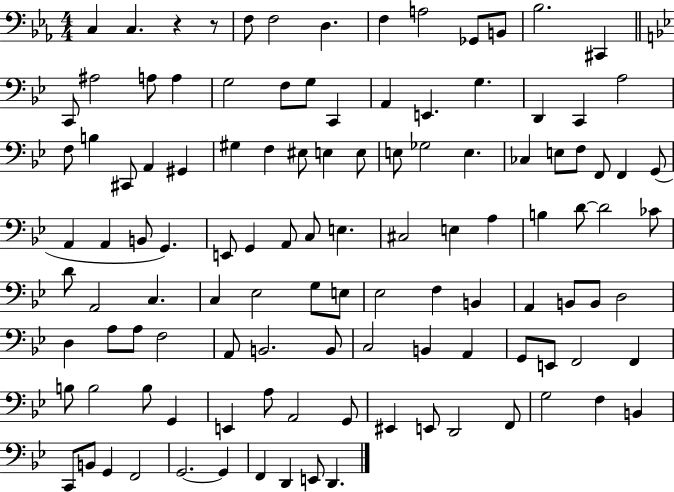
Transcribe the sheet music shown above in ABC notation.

X:1
T:
M:4/4
L:1/8
K:Eb clef=bass
C,2 C,3 z2 z | F, F,4 D,3 | F,2 =A,4 _G,, =B,, | B,6 ^C,,2 ||
K:Gm clef=bass
C,, ^A,4 =A, =A,2 | G,4 F, G, C,,2 | A,,2 =E,,3 G,3 | D,,2 C,,2 A,4 |
F, =B,2 ^C,, A,,2 ^G,,2 | ^G,2 F,2 ^E, =E,2 =E, | =E, _G,4 =E,3 | _C,2 =E, F, F,, F,,2 (G,, |
A,,2 A,,2 =B,, G,,3) | =E,, G,,2 A,, C, =E,3 | ^C,4 =E,2 A,2 | =B,2 D- D4 _C |
D A,,4 C,3 | C,2 E,4 G, =E, | E,4 F,2 =B,,2 | A,,2 =B,, =B,, D,4 |
D,2 A, A, F,4 | A,, =B,,6 =B,, | C,4 =B,,2 A,,2 | G,, =E,, F,,4 F,,2 |
=B, =B,4 =B, G,,2 | =E,,2 A, A,,4 G,, | ^E,,2 =E,, D,,4 F,, | G,4 F,2 =B,,2 |
C,, =B,, G,,2 F,,4 | G,,6- G,,2 | F,,2 D,,2 =E,, D,,3 |]